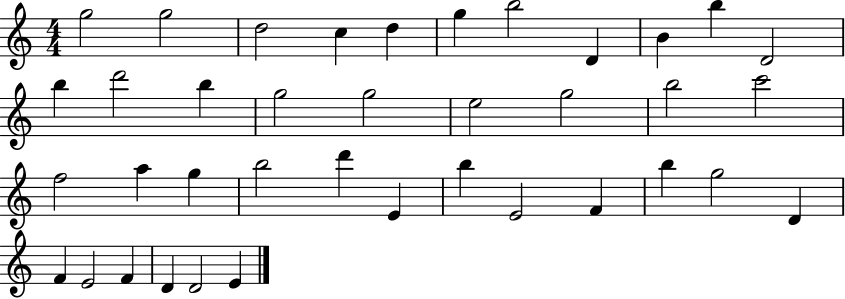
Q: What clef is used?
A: treble